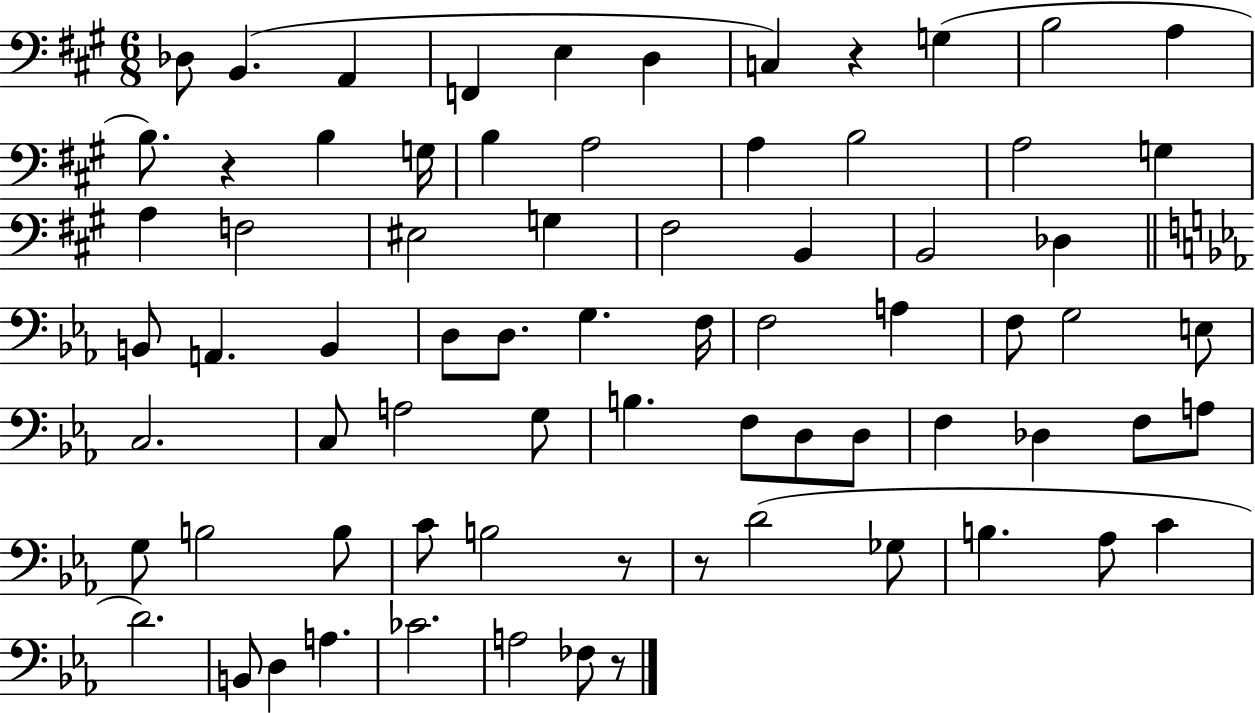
{
  \clef bass
  \numericTimeSignature
  \time 6/8
  \key a \major
  des8 b,4.( a,4 | f,4 e4 d4 | c4) r4 g4( | b2 a4 | \break b8.) r4 b4 g16 | b4 a2 | a4 b2 | a2 g4 | \break a4 f2 | eis2 g4 | fis2 b,4 | b,2 des4 | \break \bar "||" \break \key c \minor b,8 a,4. b,4 | d8 d8. g4. f16 | f2 a4 | f8 g2 e8 | \break c2. | c8 a2 g8 | b4. f8 d8 d8 | f4 des4 f8 a8 | \break g8 b2 b8 | c'8 b2 r8 | r8 d'2( ges8 | b4. aes8 c'4 | \break d'2.) | b,8 d4 a4. | ces'2. | a2 fes8 r8 | \break \bar "|."
}